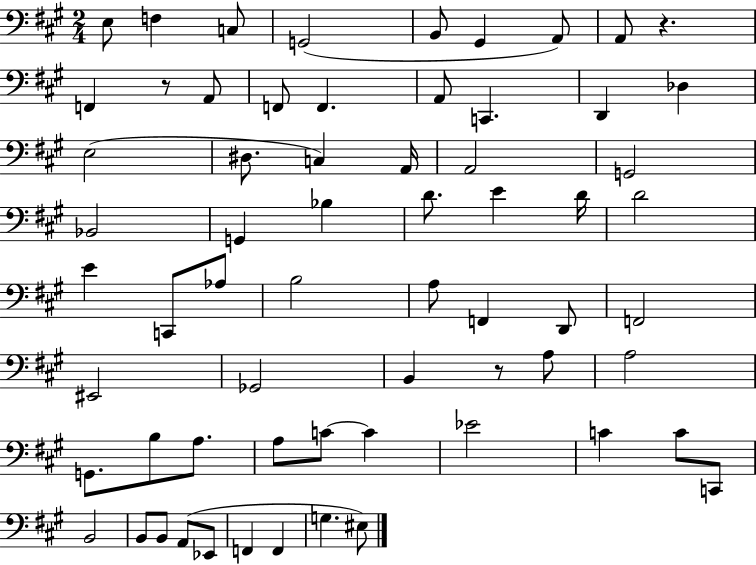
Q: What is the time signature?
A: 2/4